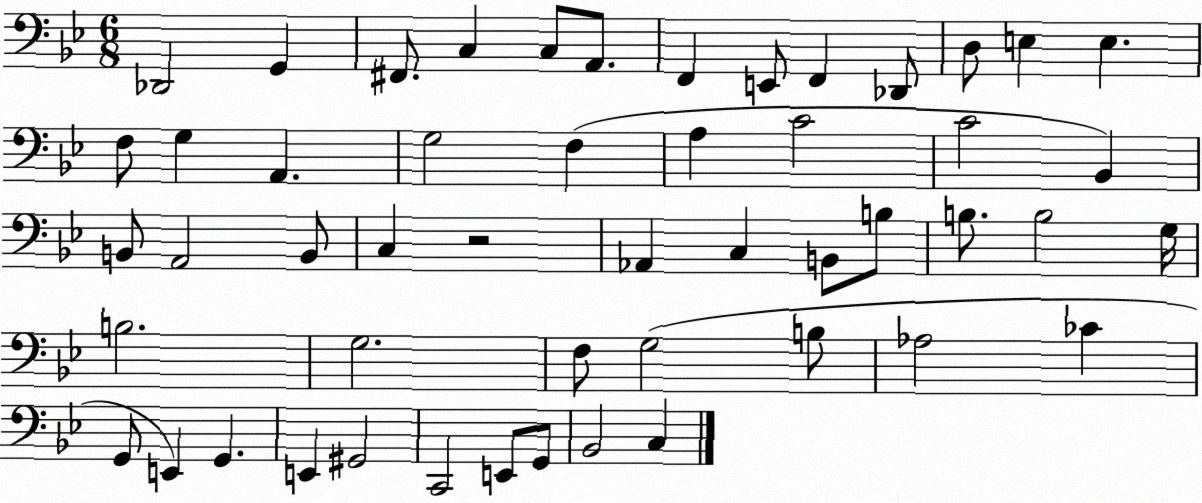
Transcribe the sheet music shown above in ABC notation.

X:1
T:
M:6/8
L:1/8
K:Bb clef=bass
_D,,4 G,,2 | ^F,,3/2 C,2 C, A,,3/2 | F,,2 =E,, F,,2 _D,, | D, =E,2 =E,3 |
F, G,2 A,,3 | G,4 (F,2 | A,2 C4 | C4 B,,2) |
=B,, A,,4 =B,, | C,2 z4 | _A,,2 C,2 =B,, =B, | =B,3/2 =B,4 G,/2 |
=B,6 | G,6 | F, (G,4 =B, | _A,4 _C2 |
G,, =E,,2) G,,3 | =E,,2 ^G,,4 | C,,4 =E,, G,, | B,,4 C,2 |]